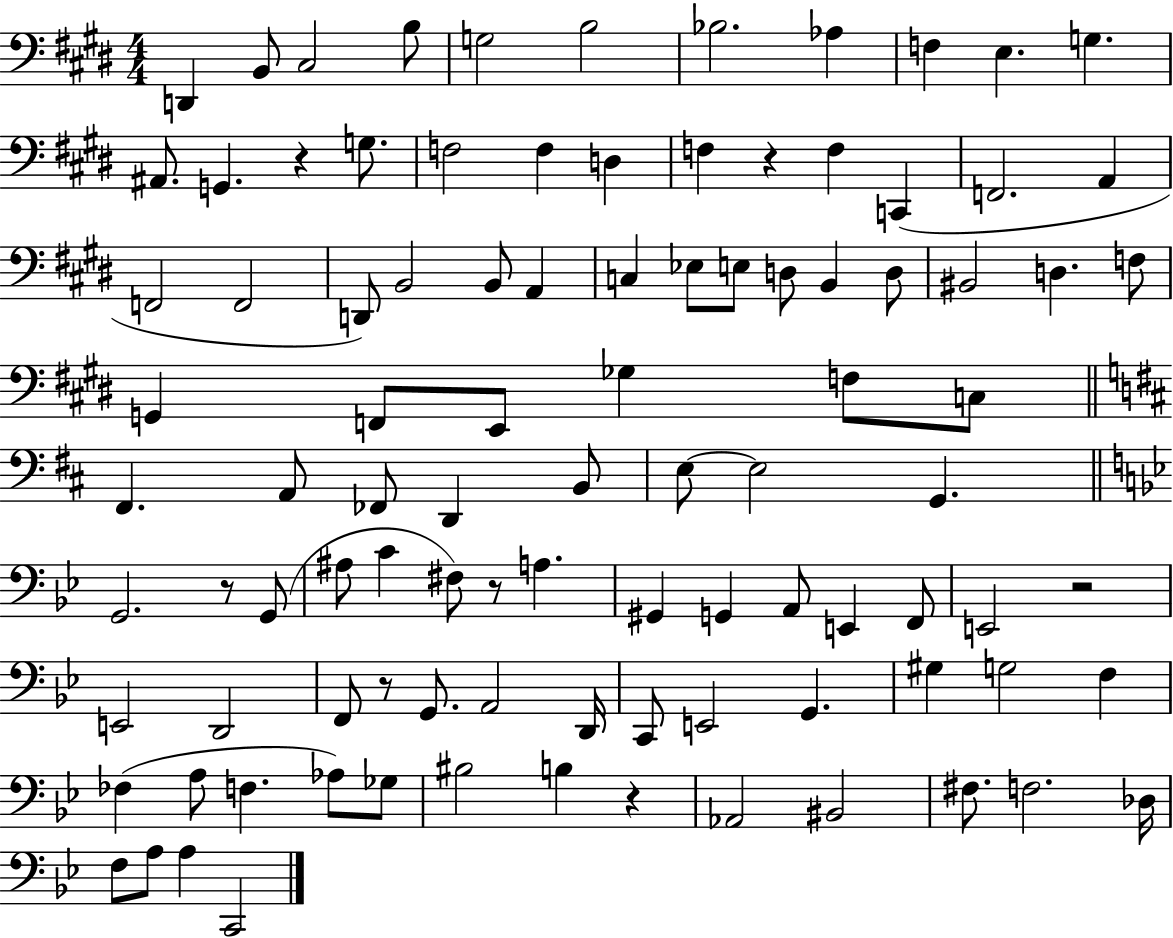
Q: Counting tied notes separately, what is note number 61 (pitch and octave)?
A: E2